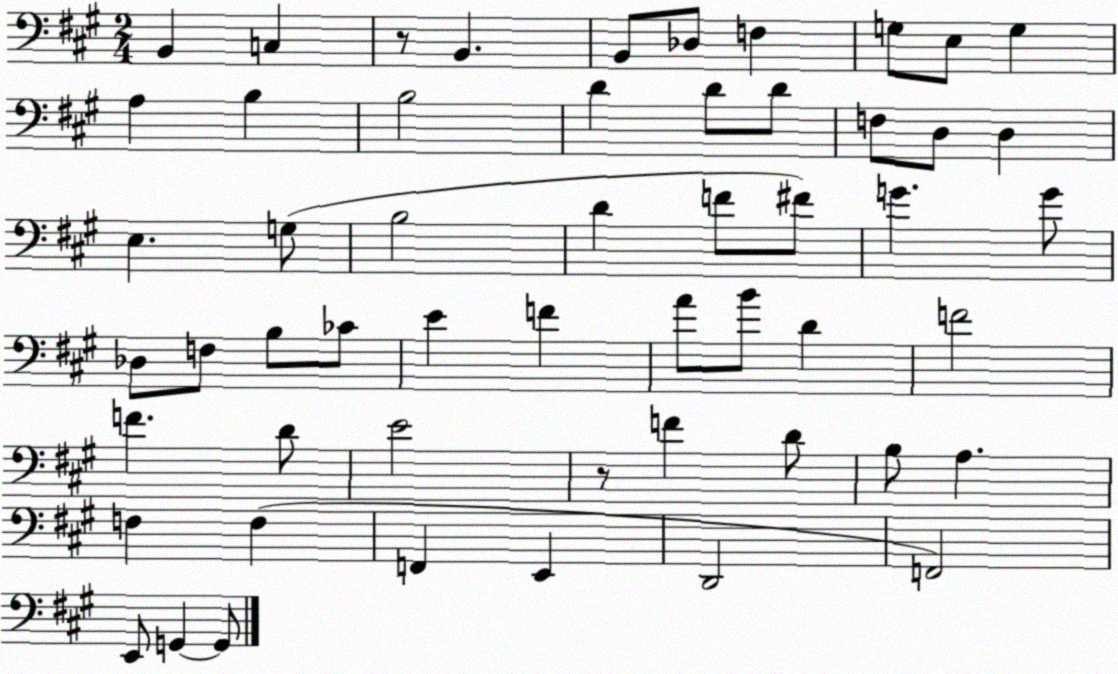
X:1
T:
M:2/4
L:1/8
K:A clef=bass
B,,2 =C,2 | z B,,3 | B,, _D, =F,2 | =G, E, =G,2 |
A,2 B,2 | B,4 | D2 D D | =F, D, D,2 |
E,3 (=G, | B,4 | D2 =F ^F) | =G3 =G |
_D, =F, B, _C | E2 =F2 | A B D2 | =F4 |
=F3 D | E4 | z =F2 D | B, A,3 |
=F,2 (=F,2 | =F,,2 E,,2 | D,,4 | =F,,4) |
E,, =G,,2- =G,, |]